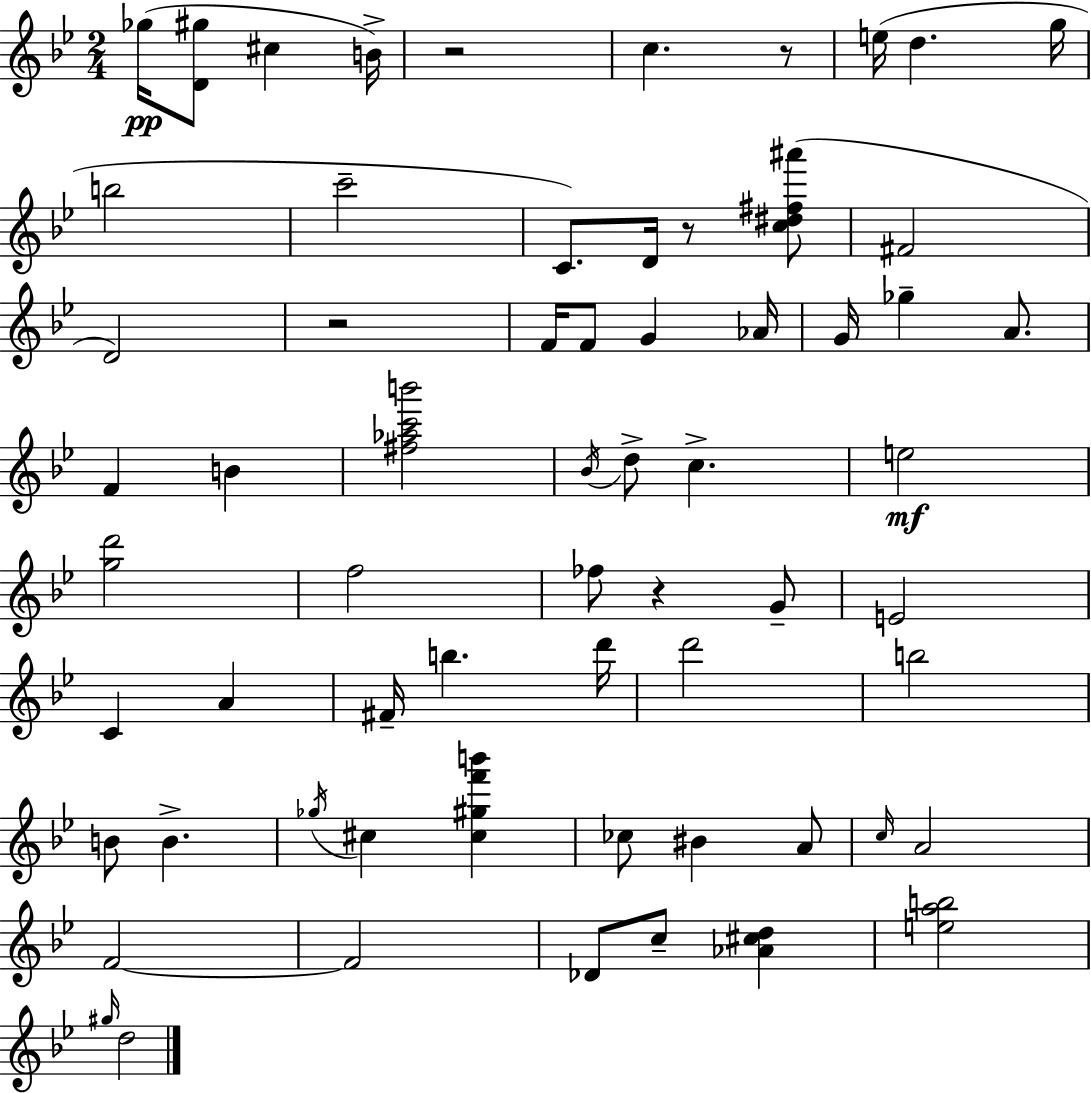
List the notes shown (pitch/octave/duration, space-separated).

Gb5/s [D4,G#5]/e C#5/q B4/s R/h C5/q. R/e E5/s D5/q. G5/s B5/h C6/h C4/e. D4/s R/e [C5,D#5,F#5,A#6]/e F#4/h D4/h R/h F4/s F4/e G4/q Ab4/s G4/s Gb5/q A4/e. F4/q B4/q [F#5,Ab5,C6,B6]/h {Bb4/s} D5/e C5/q. E5/h [G5,D6]/h F5/h Fb5/e R/q G4/e E4/h C4/q A4/q F#4/s B5/q. D6/s D6/h B5/h B4/e B4/q. {Gb5/s} C#5/q [C#5,G#5,F6,B6]/q Cb5/e B#4/q A4/e {C5/s} A4/h F4/h F4/h Db4/e C5/e [Ab4,C#5,D5]/q [E5,A5,B5]/h {G#5/s} D5/h